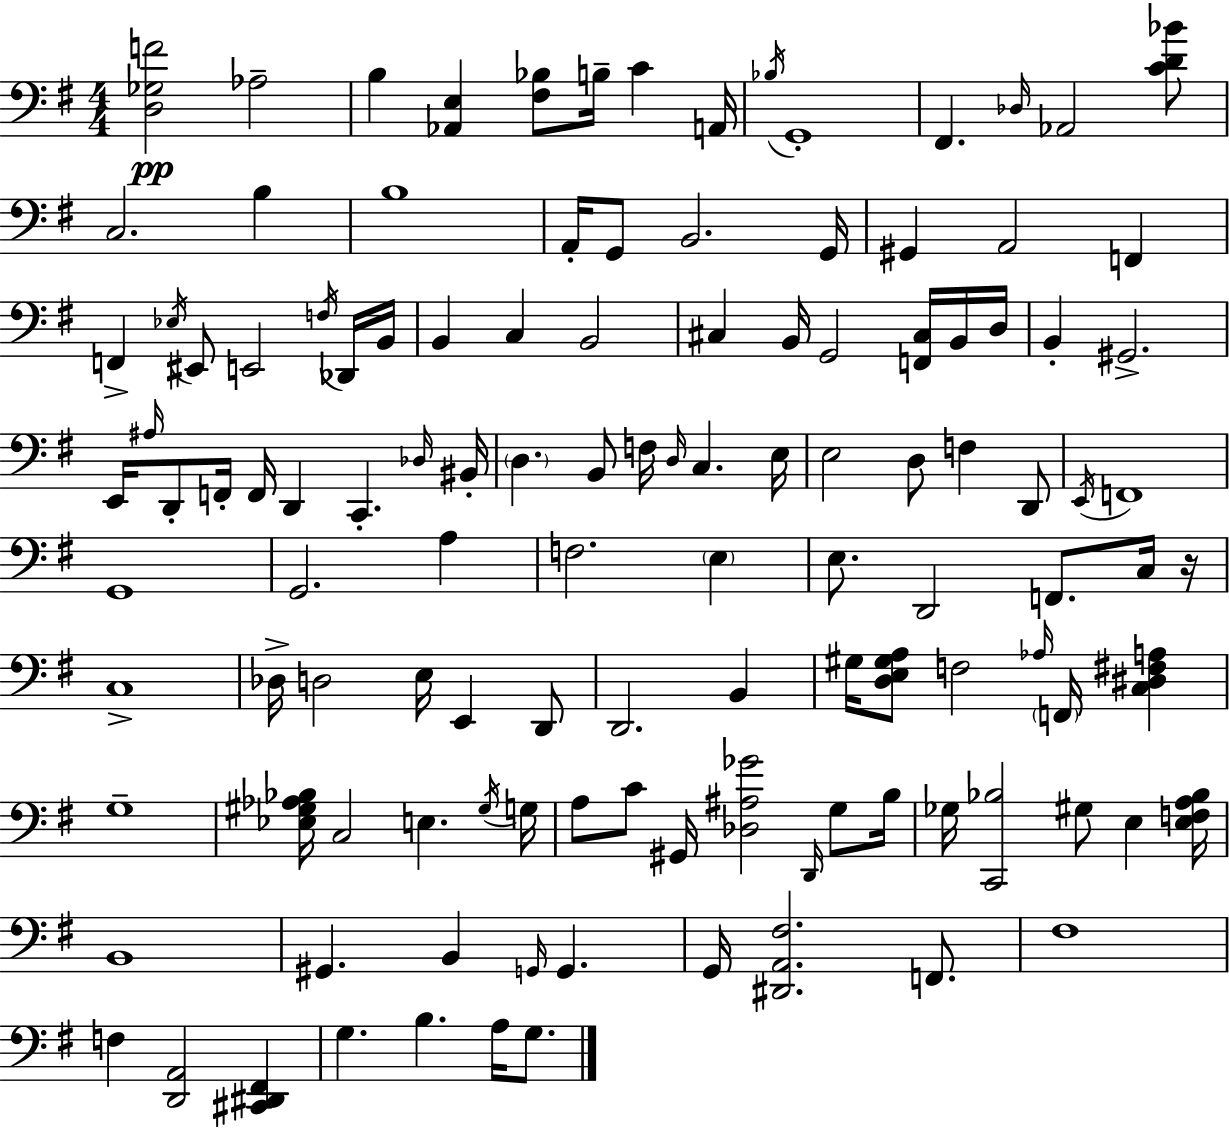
X:1
T:
M:4/4
L:1/8
K:G clef=bass
!pp![D,_G,=F]4 !tenuto!_A,4 | B,2 [_A,,E,]2 [F,_B,] !tenuto!=B,/2 C2 =A,,/2 | {/_B,/2} .G,,8 | F,,3 {_D,/2} _A,,4 [C=D_B] |
C,6 B,2 | B,8 | .A,,/2 G,, B,,6 G,,/2 | ^G,,2 A,,4 =F,,2 |
!accent!=F,,2 {/_E,/2} ^E,, =E,,4 {/=F,/2} _D,,/2 B,,/2 | B,,2 C,2 B,,4 | ^C,2 B,,/2 G,,4 [=F,,^C,]/2 B,,/2 D,/2 | .B,,2 !accent!^G,,6 |
E,,/2 {^A,/2} .D,, .=F,,/2 =F,,/2 D,,2 .C,,3 {_D,/2} .^B,,/2 | D,3 B,, =F,/2 {D,/2} C,3 E,/2 | E,4 D, =F,2 D,, | {/E,,/2} =F,,8 |
G,,8 | G,,6 A,2 | =F,6 E,2 | E,3/2 D,,4 =F,,3/2 C,/2 z/2 |
!accent!C,8 | !accent!_D,/2 =D,4 E,/2 E,,2 =D,, | D,,6 B,,2 | ^G,/2 [D,E,^G,A,] =F,4 {_A,/2} =F,,/2 [C,^D,^F,=A,]2 |
!tenuto!G,8 | [_E,^G,_A,_B,]/2 C,4 =E,3 {/^G,/2} =G,/2 | A, C ^G,,/2 [_D,^A,_G]4 {=D,,/2} =G, B,/2 | _G,/2 [C,,_B,]4 ^G, E,2 [E,=F,A,_B,]/2 |
B,,8 | ^G,,3 B,,2 {=G,,/2} =G,,3 | G,,/2 [^D,,A,,F,]6 =F,,3/2 | F,8 |
=F,2 [D,,A,,]4 [^C,,^D,,^F,,]2 | G,3 B,3 A,/2 G,3/2 |]